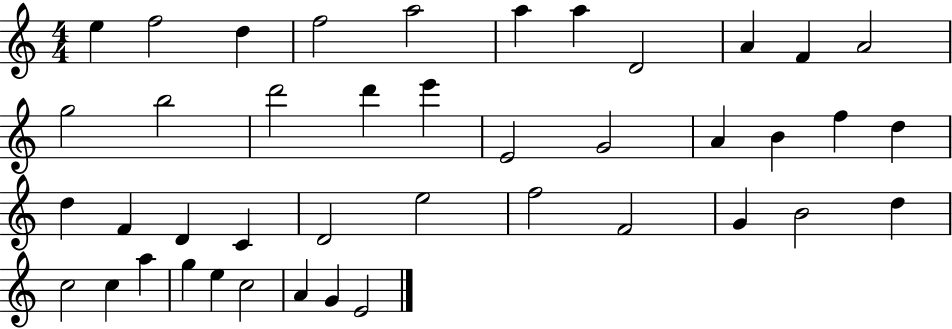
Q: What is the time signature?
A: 4/4